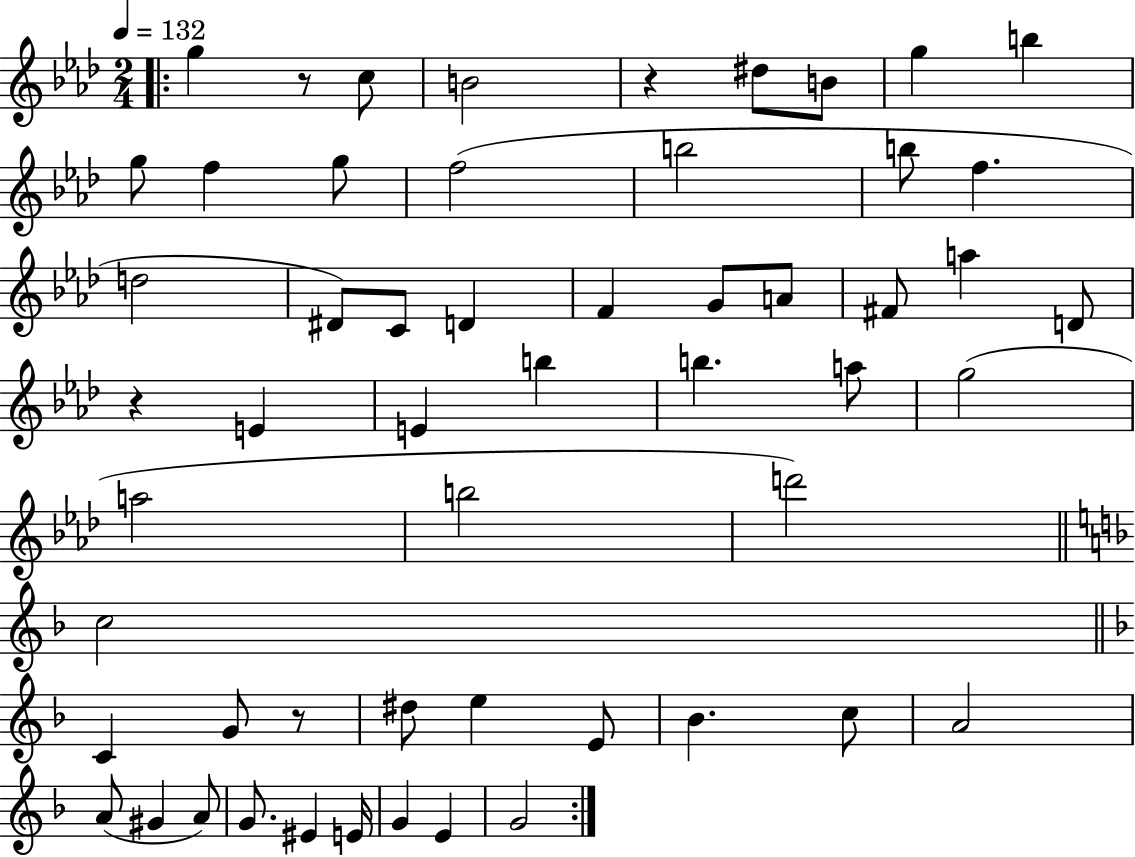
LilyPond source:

{
  \clef treble
  \numericTimeSignature
  \time 2/4
  \key aes \major
  \tempo 4 = 132
  \repeat volta 2 { \bar ".|:" g''4 r8 c''8 | b'2 | r4 dis''8 b'8 | g''4 b''4 | \break g''8 f''4 g''8 | f''2( | b''2 | b''8 f''4. | \break d''2 | dis'8) c'8 d'4 | f'4 g'8 a'8 | fis'8 a''4 d'8 | \break r4 e'4 | e'4 b''4 | b''4. a''8 | g''2( | \break a''2 | b''2 | d'''2) | \bar "||" \break \key d \minor c''2 | \bar "||" \break \key d \minor c'4 g'8 r8 | dis''8 e''4 e'8 | bes'4. c''8 | a'2 | \break a'8( gis'4 a'8) | g'8. eis'4 e'16 | g'4 e'4 | g'2 | \break }
}